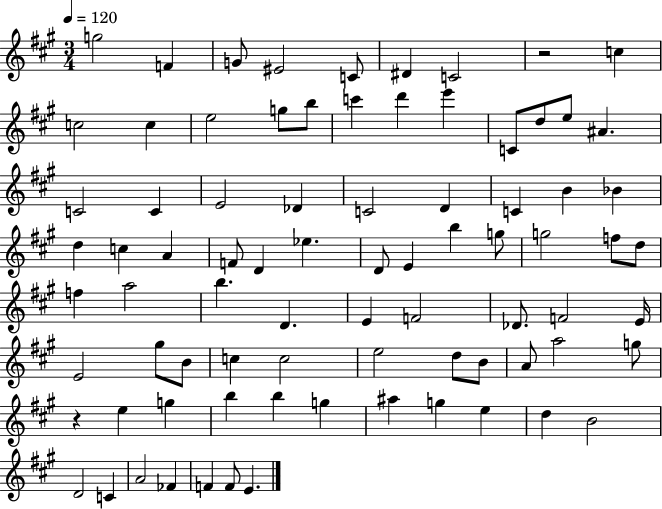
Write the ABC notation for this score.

X:1
T:
M:3/4
L:1/8
Q:1/4=120
K:A
=g4 =F2 | =G ^E4 =C | ^D2 =C4 | z4 =c2 |
=c4 =c2 | e4 =g b | =c'2 d'2 e'2 | =C d e ^A3 |
=C4 =C2 | E4 _D2 | =C4 D2 | =C2 B2 _B2 |
d2 =c2 A2 | =F D2 _e3 | D E2 b2 =g | =g4 =f d |
=f2 a4 | b3 D3 | E2 =F4 | _D3/2 =F4 E/2 |
E4 g B | =c2 =c4 | e4 d B | A a4 =g |
z2 e2 =g2 | b2 b2 =g2 | ^a2 =g2 e2 | d2 B4 |
D4 =C2 | A4 _F2 | =F2 =F E3 |]